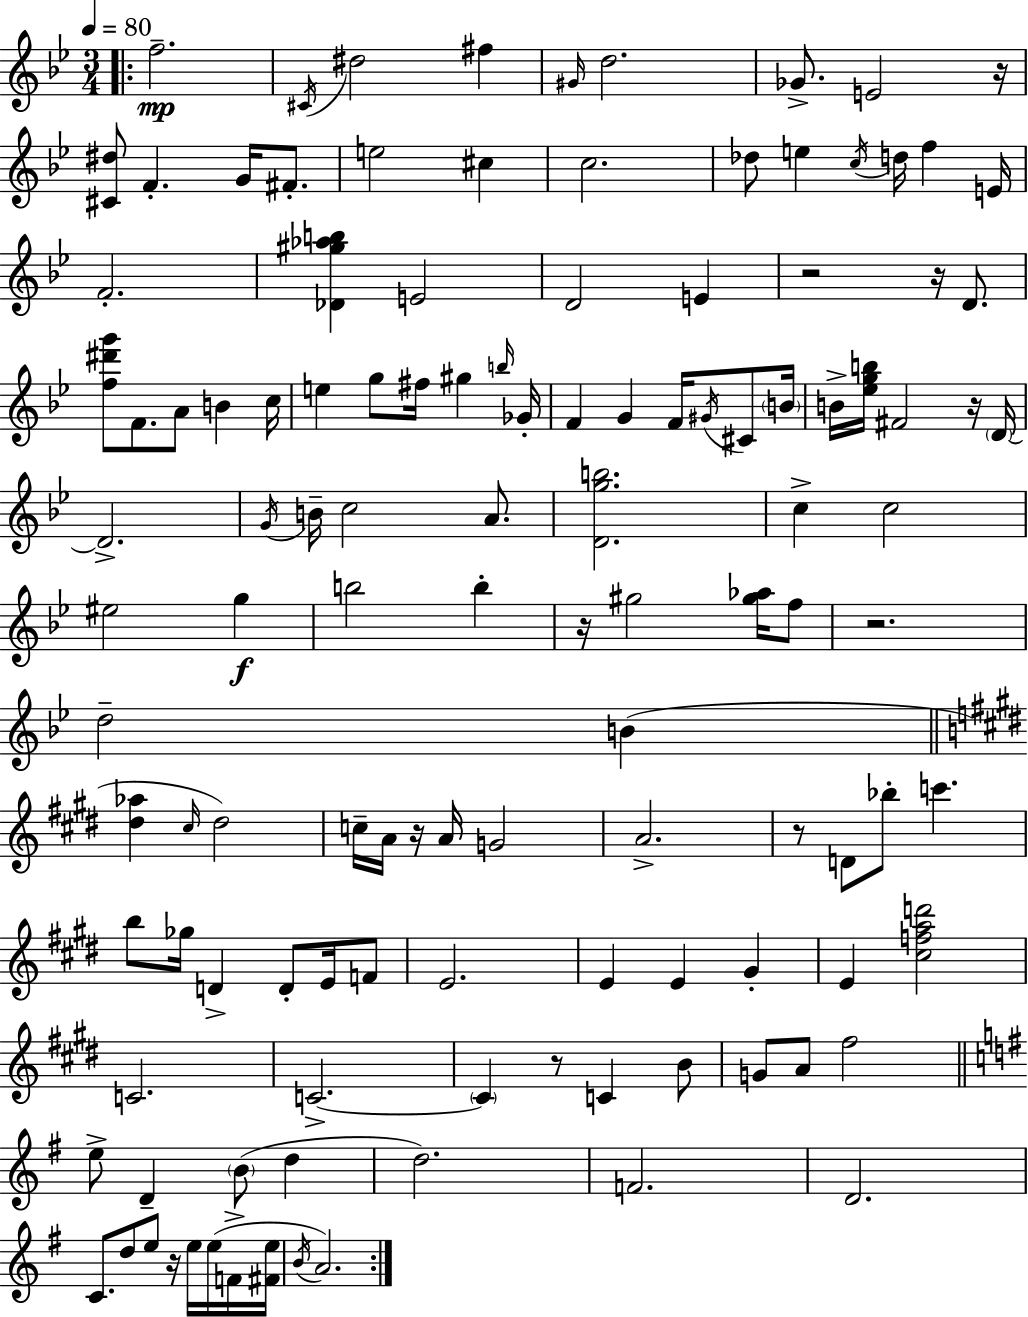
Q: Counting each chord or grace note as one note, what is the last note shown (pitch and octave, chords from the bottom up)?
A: A4